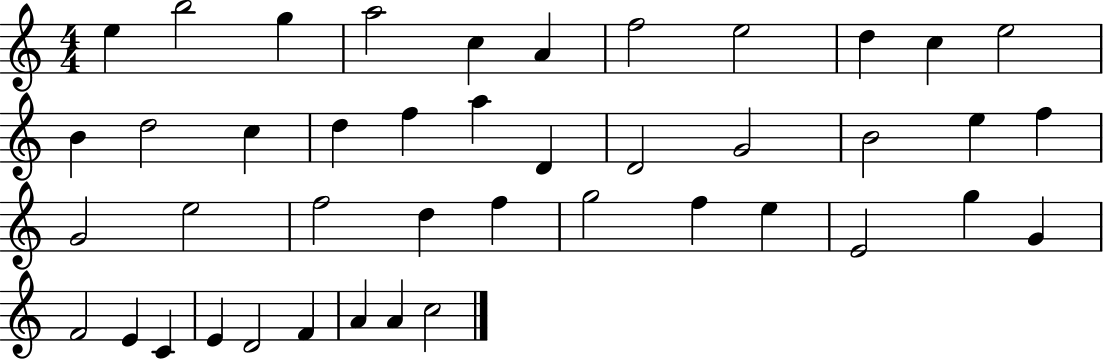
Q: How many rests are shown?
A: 0